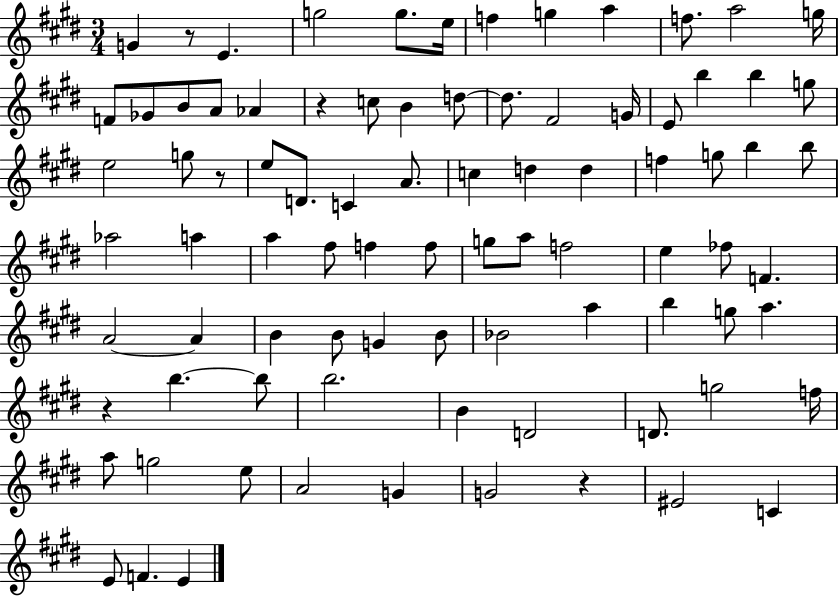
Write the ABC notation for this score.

X:1
T:
M:3/4
L:1/8
K:E
=G2 z E3 | =g4 =g3/2 e/2 | =f2 =g2 a2 | =f3/2 a4 =g/2 |
=F _G B A _A2 | z2 =c B2 =d- | =d3/2 F4 =G/2 | E b2 b2 =g |
e4 =g z | e =D3/2 =C2 A3/2 | =c2 =d2 =d2 | =f2 =g b2 b |
_a4 =a2 | a2 f =f2 =f | =g a =f4 | e2 _f =F3 |
A4- A2 | B2 B =G2 B | _B4 a2 | b2 =g a3 |
z2 b3- b | b6 | B2 =D4 | =D3/2 =g4 =f/2 |
a =g4 e | A4 =G2 | =G4 z2 | ^E4 =C2 |
E =F3 E2 |]